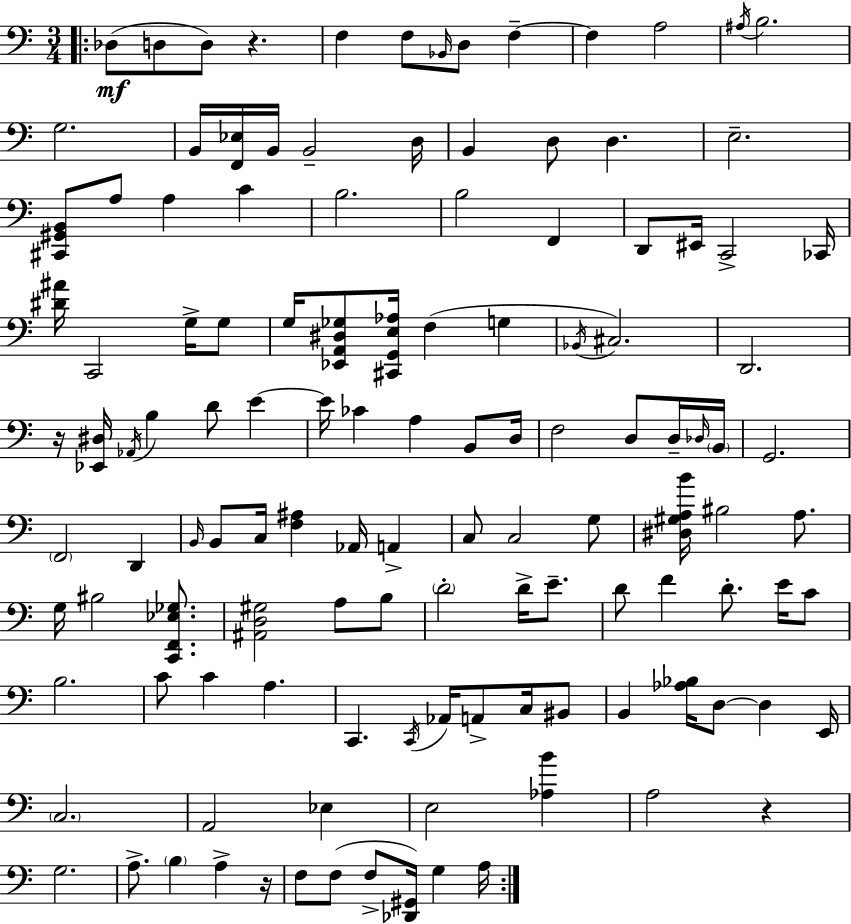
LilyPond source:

{
  \clef bass
  \numericTimeSignature
  \time 3/4
  \key c \major
  \repeat volta 2 { \bar ".|:" des8(\mf d8 d8) r4. | f4 f8 \grace { bes,16 } d8 f4--~ | f4 a2 | \acciaccatura { ais16 } b2. | \break g2. | b,16 <f, ees>16 b,16 b,2-- d16 | b,4 d8 d4. | e2.-- | \break <cis, gis, b,>8 a8 a4 c'4 | b2. | b2 f,4 | d,8 eis,16 c,2-> ces,16 | \break <dis' ais'>16 c,2 g16-> g8 | g16 <ees, a, dis ges>8 <cis, g, e aes>16 f4( g4 | \acciaccatura { bes,16 } cis2.) | d,2. | \break r16 <ees, dis>16 \acciaccatura { aes,16 } b4 d'8 e'4~ | e'16 ces'4 a4 b,8 d16 | f2 d8 d16-- \grace { des16 } \parenthesize b,16 | g,2. | \break \parenthesize f,2 d,4 | \grace { b,16 } b,8 c16 <f ais>4 aes,16 a,4-> | c8 c2 g8 | <dis gis a b'>16 bis2 a8. | \break g16 bis2 <c, f, ees ges>8. | <ais, d gis>2 a8 b8 | \parenthesize d'2-. d'16-> e'8.-- | d'8 f'4 d'8.-. e'16 c'8 | \break b2. | c'8 c'4 a4. | c,4. \acciaccatura { c,16 } aes,16 a,8-> c16 bis,8 | b,4 <aes bes>16 d8~ d4 e,16 | \break \parenthesize c2. | a,2 ees4 | e2 <aes b'>4 | a2 r4 | \break g2. | a8.-> \parenthesize b4 a4-> r16 | f8 f8( f8-> <des, gis,>16) g4 a16 | }
}